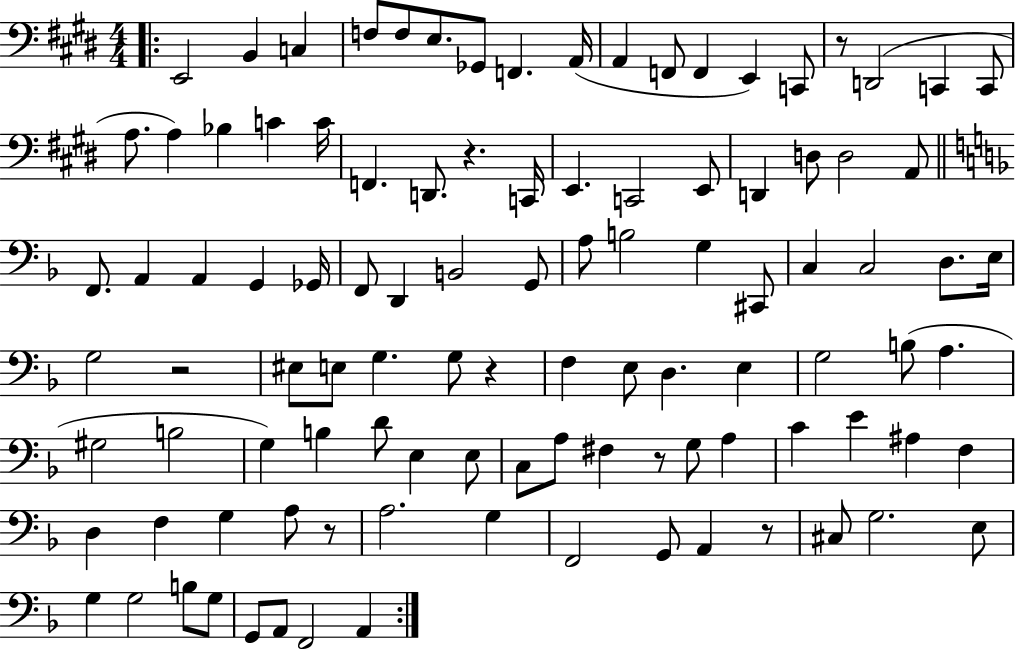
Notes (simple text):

E2/h B2/q C3/q F3/e F3/e E3/e. Gb2/e F2/q. A2/s A2/q F2/e F2/q E2/q C2/e R/e D2/h C2/q C2/e A3/e. A3/q Bb3/q C4/q C4/s F2/q. D2/e. R/q. C2/s E2/q. C2/h E2/e D2/q D3/e D3/h A2/e F2/e. A2/q A2/q G2/q Gb2/s F2/e D2/q B2/h G2/e A3/e B3/h G3/q C#2/e C3/q C3/h D3/e. E3/s G3/h R/h E#3/e E3/e G3/q. G3/e R/q F3/q E3/e D3/q. E3/q G3/h B3/e A3/q. G#3/h B3/h G3/q B3/q D4/e E3/q E3/e C3/e A3/e F#3/q R/e G3/e A3/q C4/q E4/q A#3/q F3/q D3/q F3/q G3/q A3/e R/e A3/h. G3/q F2/h G2/e A2/q R/e C#3/e G3/h. E3/e G3/q G3/h B3/e G3/e G2/e A2/e F2/h A2/q